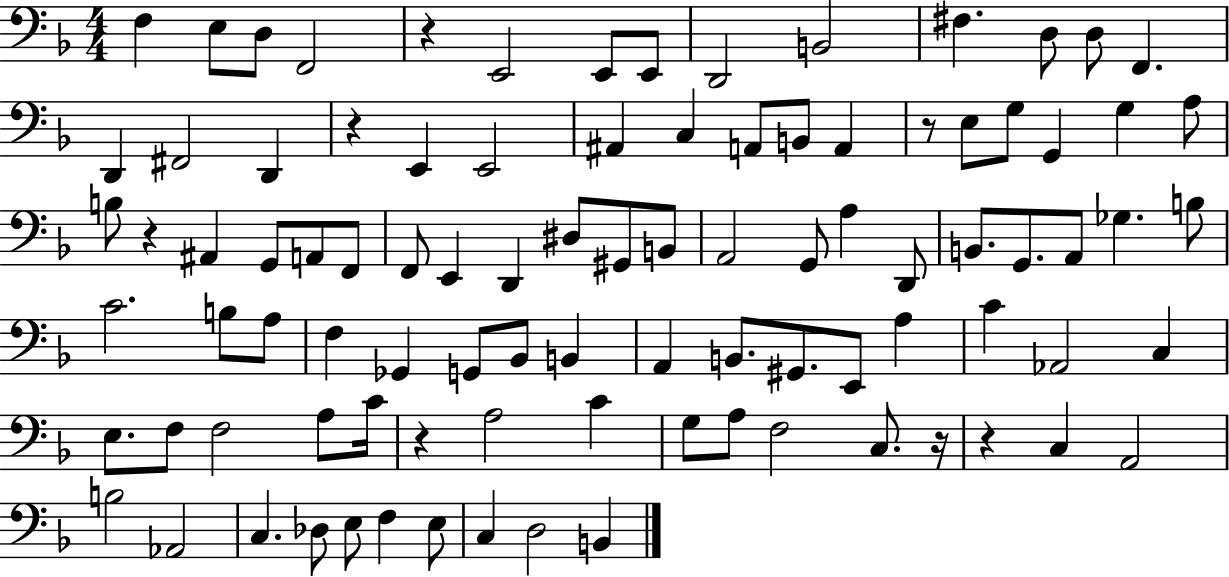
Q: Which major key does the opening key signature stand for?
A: F major